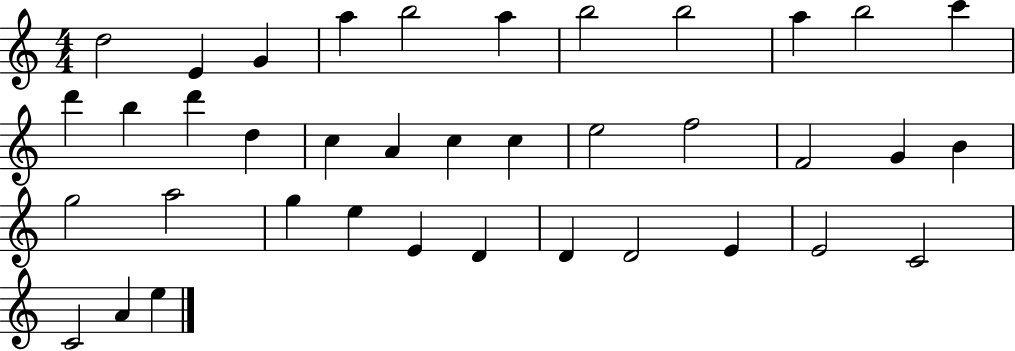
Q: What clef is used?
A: treble